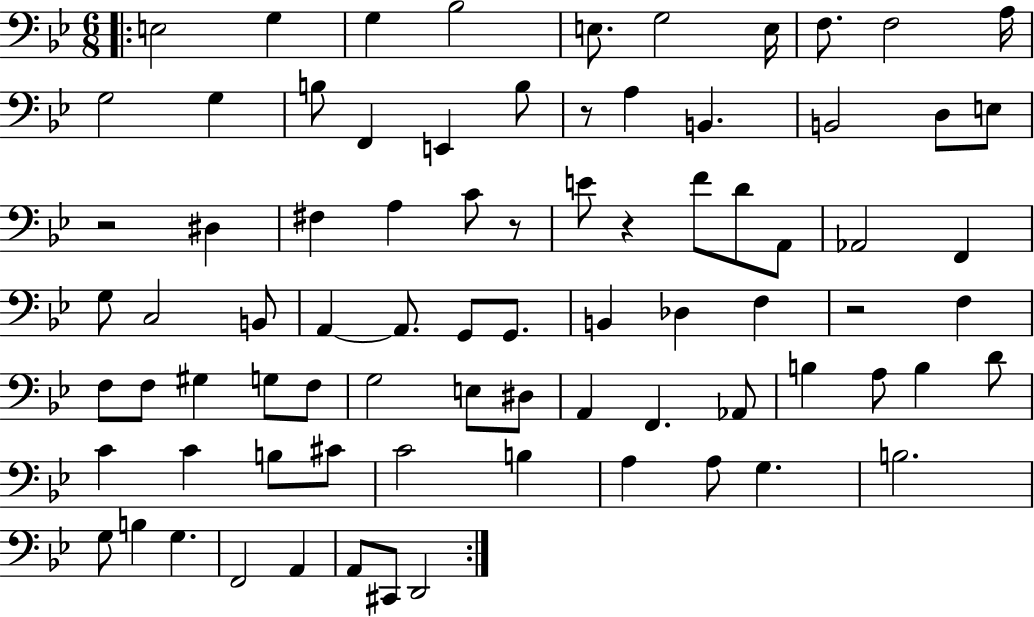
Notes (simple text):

E3/h G3/q G3/q Bb3/h E3/e. G3/h E3/s F3/e. F3/h A3/s G3/h G3/q B3/e F2/q E2/q B3/e R/e A3/q B2/q. B2/h D3/e E3/e R/h D#3/q F#3/q A3/q C4/e R/e E4/e R/q F4/e D4/e A2/e Ab2/h F2/q G3/e C3/h B2/e A2/q A2/e. G2/e G2/e. B2/q Db3/q F3/q R/h F3/q F3/e F3/e G#3/q G3/e F3/e G3/h E3/e D#3/e A2/q F2/q. Ab2/e B3/q A3/e B3/q D4/e C4/q C4/q B3/e C#4/e C4/h B3/q A3/q A3/e G3/q. B3/h. G3/e B3/q G3/q. F2/h A2/q A2/e C#2/e D2/h